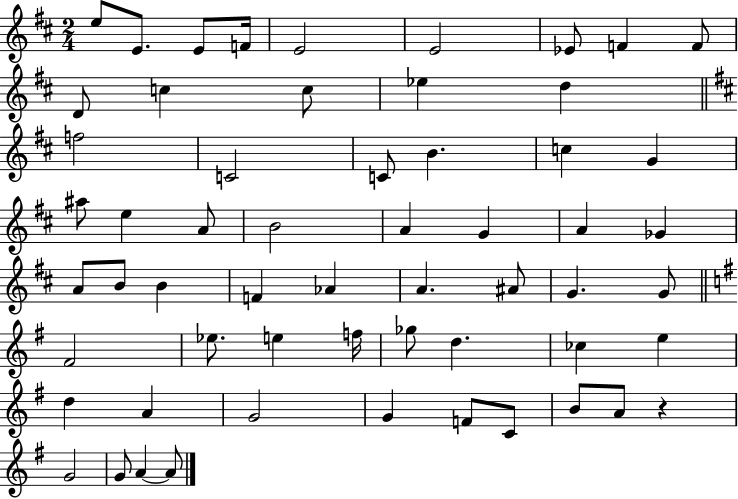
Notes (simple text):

E5/e E4/e. E4/e F4/s E4/h E4/h Eb4/e F4/q F4/e D4/e C5/q C5/e Eb5/q D5/q F5/h C4/h C4/e B4/q. C5/q G4/q A#5/e E5/q A4/e B4/h A4/q G4/q A4/q Gb4/q A4/e B4/e B4/q F4/q Ab4/q A4/q. A#4/e G4/q. G4/e F#4/h Eb5/e. E5/q F5/s Gb5/e D5/q. Cb5/q E5/q D5/q A4/q G4/h G4/q F4/e C4/e B4/e A4/e R/q G4/h G4/e A4/q A4/e